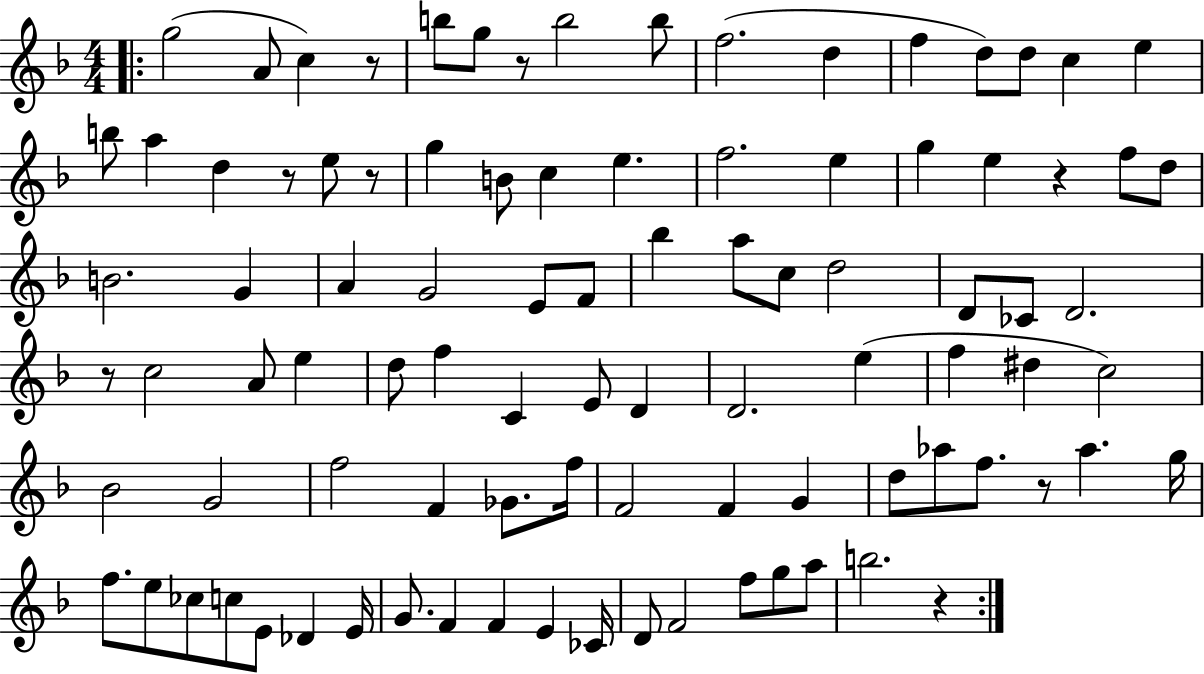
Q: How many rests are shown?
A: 8